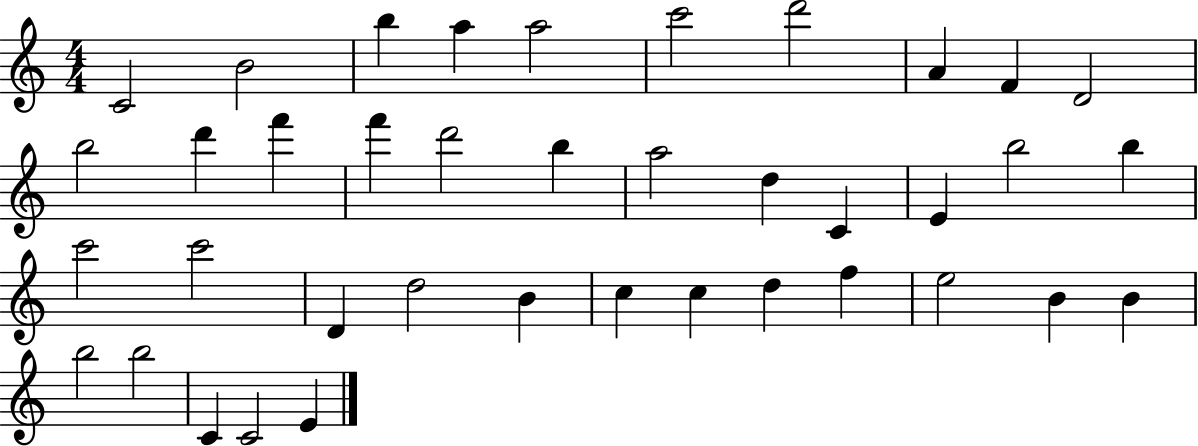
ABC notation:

X:1
T:
M:4/4
L:1/8
K:C
C4 B4 | b2 a2 a4 | c'4 d'4 | A2 F2 D4 |
b4 d'2 f'2 | f'2 d'4 b2 | a4 d2 C2 | E2 b4 b2 |
c'4 c'4 | D2 d4 B2 | c2 c2 d2 f2 | e4 B2 B2 |
b4 b4 | C2 C4 E2 |]